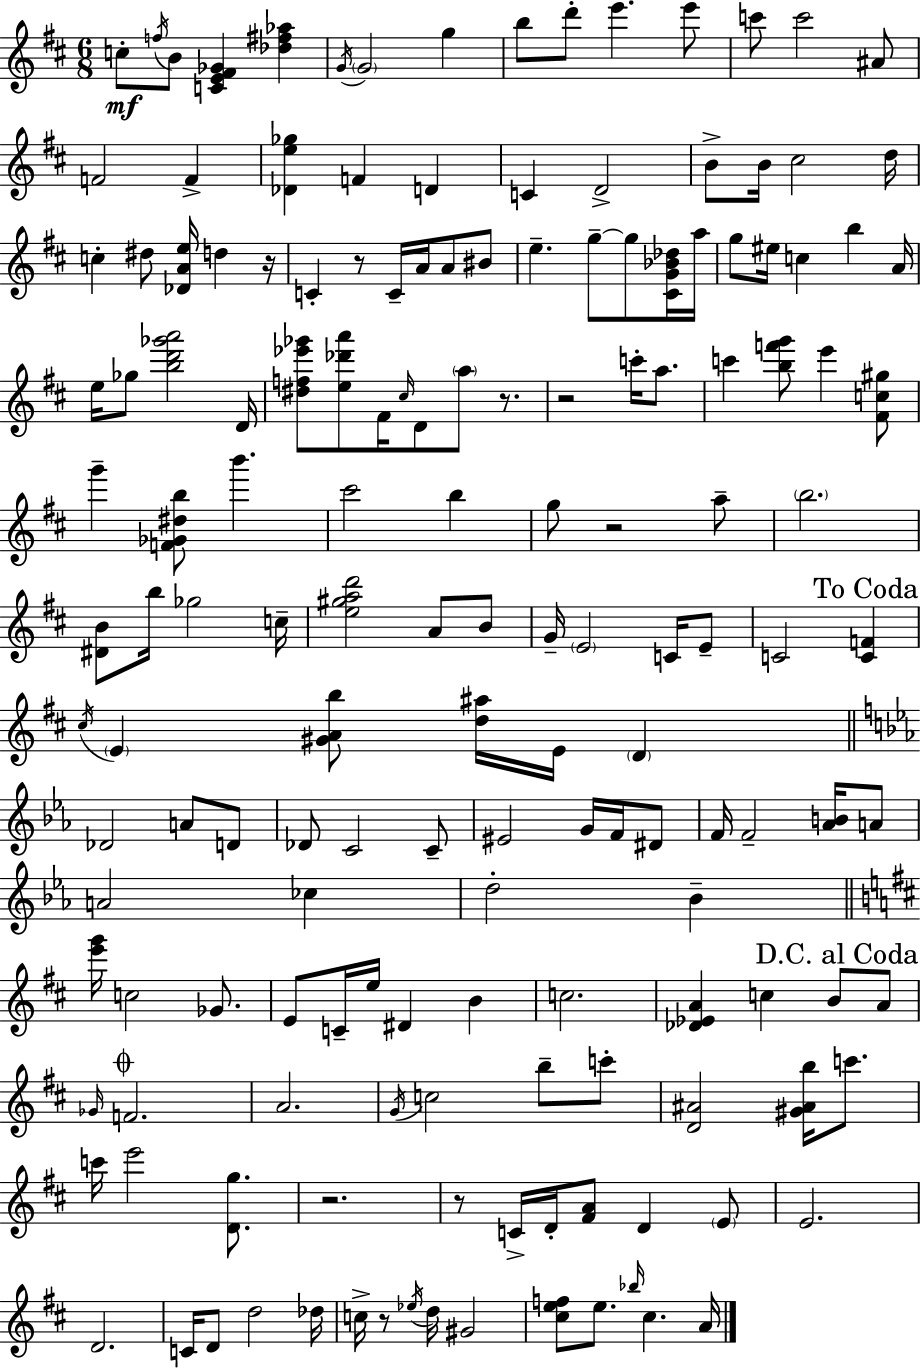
C5/e {F5/s} B4/e [C4,E4,F#4,Gb4]/q [Db5,F#5,Ab5]/q {G4/s} G4/h G5/q B5/e D6/e E6/q. E6/e C6/e C6/h A#4/e F4/h F4/q [Db4,E5,Gb5]/q F4/q D4/q C4/q D4/h B4/e B4/s C#5/h D5/s C5/q D#5/e [Db4,A4,E5]/s D5/q R/s C4/q R/e C4/s A4/s A4/e B#4/e E5/q. G5/e G5/e [C#4,G4,Bb4,Db5]/s A5/s G5/e E#5/s C5/q B5/q A4/s E5/s Gb5/e [B5,D6,Gb6,A6]/h D4/s [D#5,F5,Eb6,Gb6]/e [E5,Db6,A6]/e F#4/s {C#5/s} D4/e A5/e R/e. R/h C6/s A5/e. C6/q [B5,F6,G6]/e E6/q [F#4,C5,G#5]/e G6/q [F4,Gb4,D#5,B5]/e B6/q. C#6/h B5/q G5/e R/h A5/e B5/h. [D#4,B4]/e B5/s Gb5/h C5/s [E5,G#5,A5,D6]/h A4/e B4/e G4/s E4/h C4/s E4/e C4/h [C4,F4]/q {C#5/s} E4/q [G#4,A4,B5]/e [D5,A#5]/s E4/s D4/q Db4/h A4/e D4/e Db4/e C4/h C4/e E#4/h G4/s F4/s D#4/e F4/s F4/h [Ab4,B4]/s A4/e A4/h Cb5/q D5/h Bb4/q [E6,G6]/s C5/h Gb4/e. E4/e C4/s E5/s D#4/q B4/q C5/h. [Db4,Eb4,A4]/q C5/q B4/e A4/e {Gb4/s} F4/h. A4/h. {G4/s} C5/h B5/e C6/e [D4,A#4]/h [G#4,A#4,B5]/s C6/e. C6/s E6/h [D4,G5]/e. R/h. R/e C4/s D4/s [F#4,A4]/e D4/q E4/e E4/h. D4/h. C4/s D4/e D5/h Db5/s C5/s R/e {Eb5/s} D5/s G#4/h [C#5,E5,F5]/e E5/e. {Bb5/s} C#5/q. A4/s